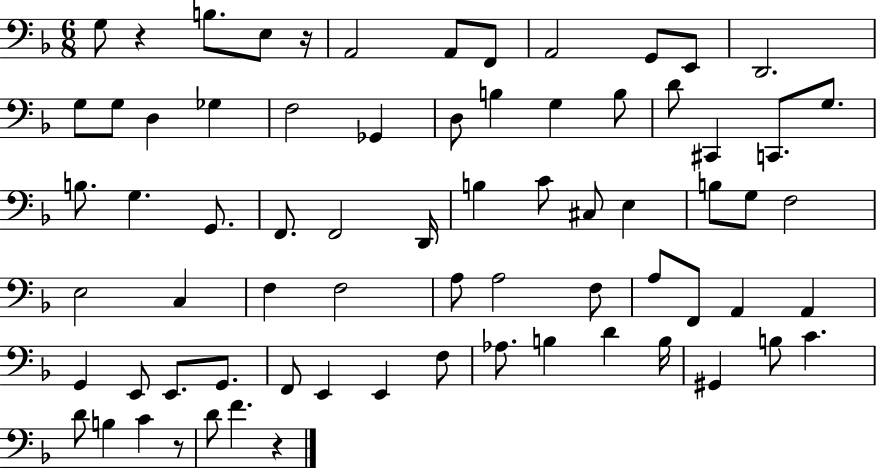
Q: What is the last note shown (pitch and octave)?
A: F4